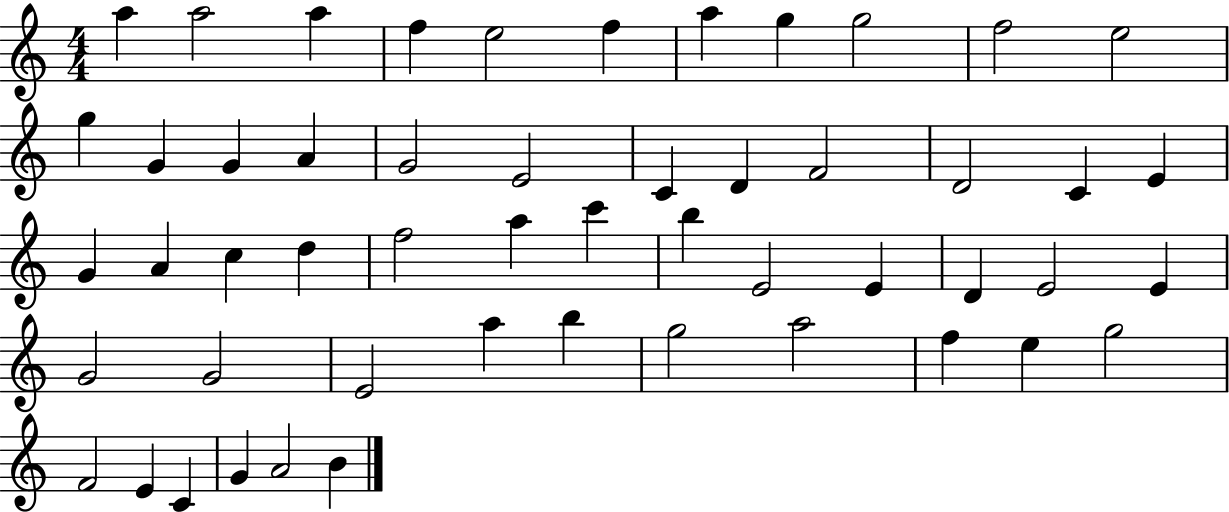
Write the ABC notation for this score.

X:1
T:
M:4/4
L:1/8
K:C
a2 a4 a2 | f2 e4 f2 | a2 g2 g4 | f4 e4 |
g2 G2 G2 A2 | G4 E4 | C2 D2 F4 | D4 C2 E2 |
G2 A2 c2 d2 | f4 a2 c'2 | b2 E4 E2 | D2 E4 E2 |
G4 G4 | E4 a2 b2 | g4 a4 | f2 e2 g4 |
F4 E2 C2 | G2 A4 B2 |]